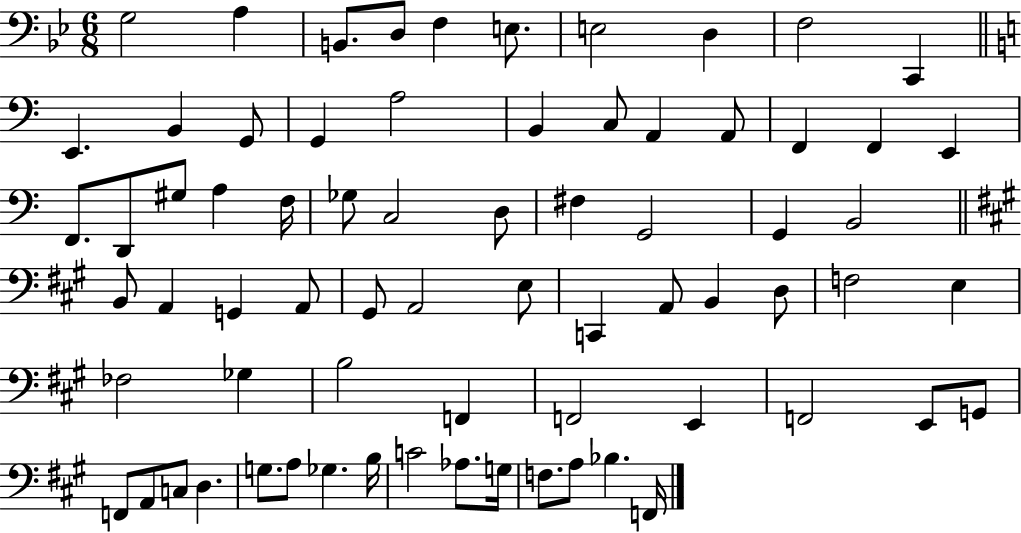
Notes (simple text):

G3/h A3/q B2/e. D3/e F3/q E3/e. E3/h D3/q F3/h C2/q E2/q. B2/q G2/e G2/q A3/h B2/q C3/e A2/q A2/e F2/q F2/q E2/q F2/e. D2/e G#3/e A3/q F3/s Gb3/e C3/h D3/e F#3/q G2/h G2/q B2/h B2/e A2/q G2/q A2/e G#2/e A2/h E3/e C2/q A2/e B2/q D3/e F3/h E3/q Fb3/h Gb3/q B3/h F2/q F2/h E2/q F2/h E2/e G2/e F2/e A2/e C3/e D3/q. G3/e. A3/e Gb3/q. B3/s C4/h Ab3/e. G3/s F3/e. A3/e Bb3/q. F2/s